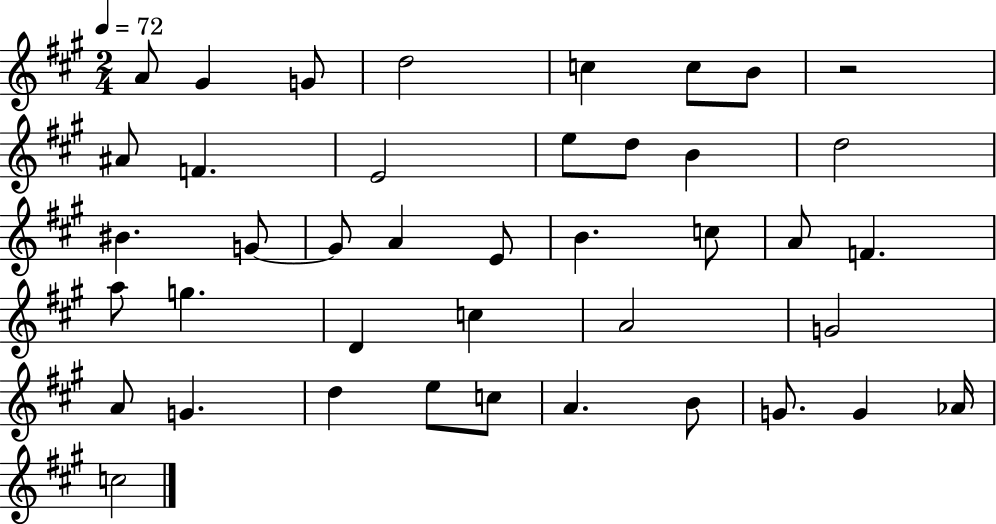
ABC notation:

X:1
T:
M:2/4
L:1/8
Q:1/4=72
K:A
A G2 =G | d4 | =c2 =c B | z4 |
^A =F3 | E4 | e d B2 | d4 |
^B3 =G- | =G A2 E | B3 =c | A =F3 |
a =g3 | D2 =c2 | A4 | =G4 |
A =G3 | d2 e =c | A3 B | =G3/2 =G2 _A/2 |
=c4 |]